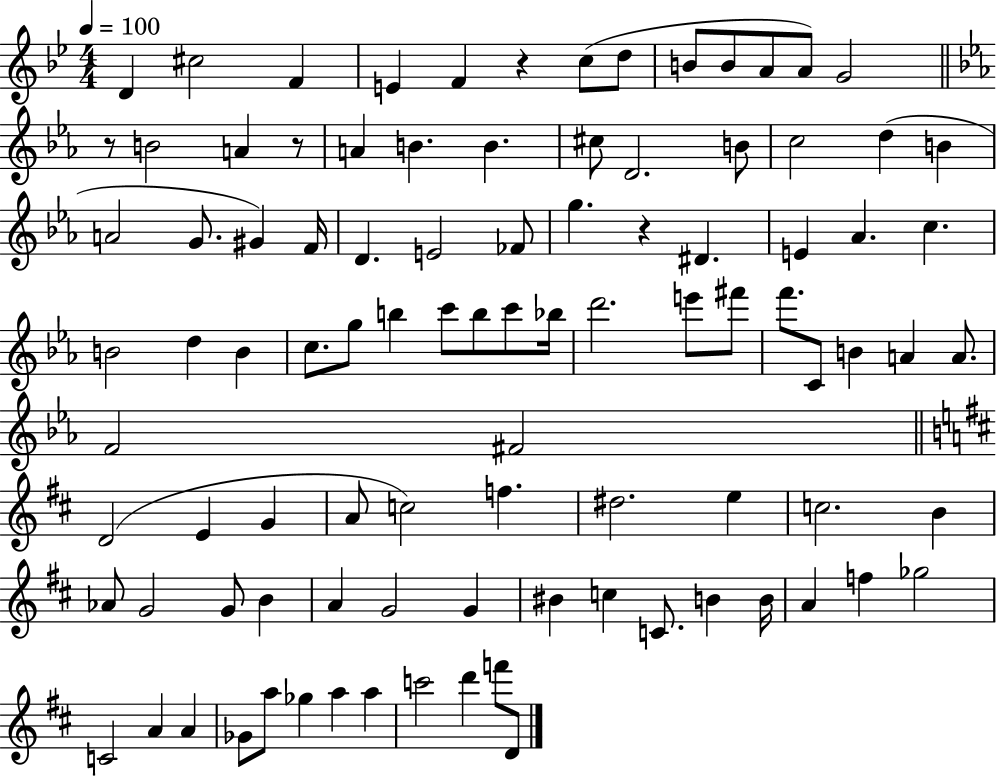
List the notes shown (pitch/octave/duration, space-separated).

D4/q C#5/h F4/q E4/q F4/q R/q C5/e D5/e B4/e B4/e A4/e A4/e G4/h R/e B4/h A4/q R/e A4/q B4/q. B4/q. C#5/e D4/h. B4/e C5/h D5/q B4/q A4/h G4/e. G#4/q F4/s D4/q. E4/h Fb4/e G5/q. R/q D#4/q. E4/q Ab4/q. C5/q. B4/h D5/q B4/q C5/e. G5/e B5/q C6/e B5/e C6/e Bb5/s D6/h. E6/e F#6/e F6/e. C4/e B4/q A4/q A4/e. F4/h F#4/h D4/h E4/q G4/q A4/e C5/h F5/q. D#5/h. E5/q C5/h. B4/q Ab4/e G4/h G4/e B4/q A4/q G4/h G4/q B#4/q C5/q C4/e. B4/q B4/s A4/q F5/q Gb5/h C4/h A4/q A4/q Gb4/e A5/e Gb5/q A5/q A5/q C6/h D6/q F6/e D4/e